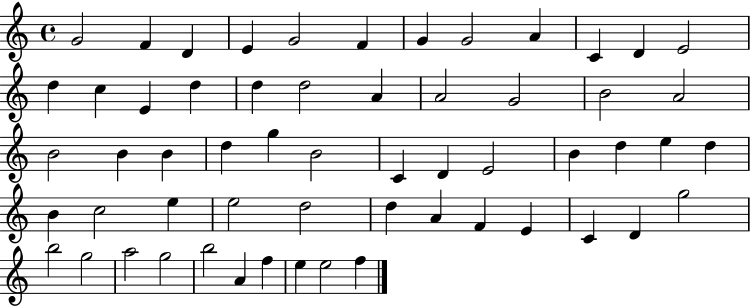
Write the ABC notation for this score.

X:1
T:
M:C
L:1/8
K:C
G4 F2 D2 | E2 G4 F2 | G2 G4 A2 | C2 D2 E4 |
d2 c2 E2 d2 | d2 d4 A2 | A4 G4 | B4 A4 |
B4 B2 B2 | d2 g2 B4 | C2 D2 E4 | B2 d2 e2 d2 |
B2 c4 e2 | e4 d4 | d2 A2 F2 E2 | C2 D2 g4 |
b4 g4 | a4 g4 | b4 A2 f2 | e2 e4 f2 |]